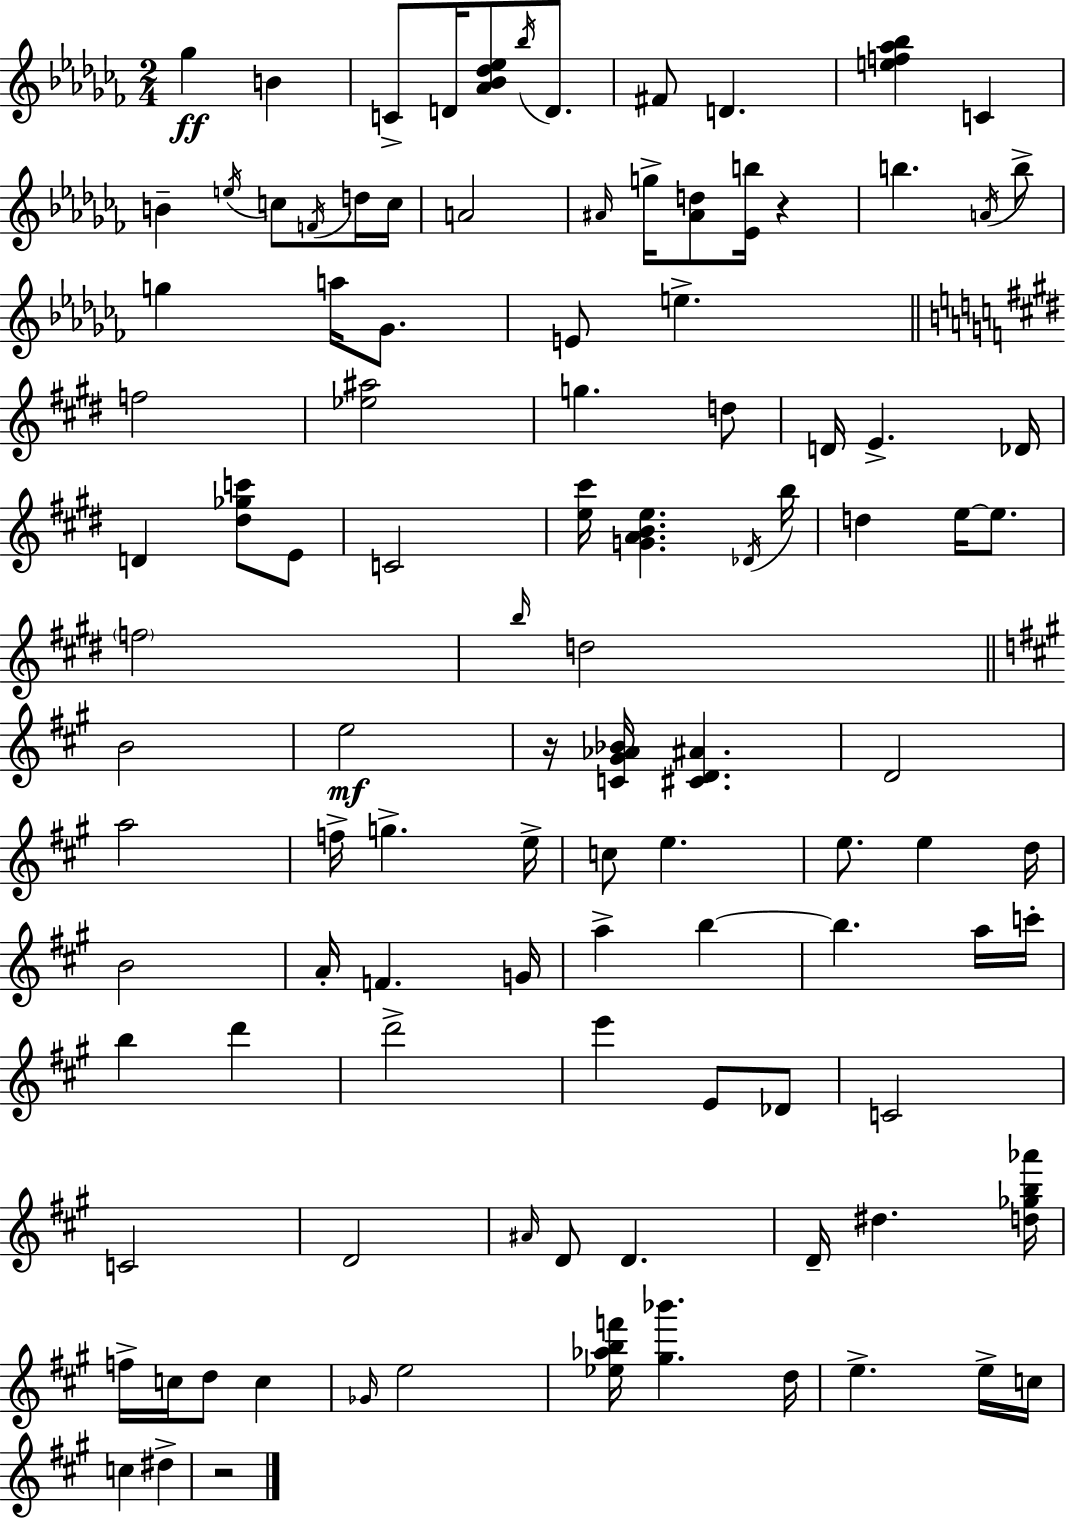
Gb5/q B4/q C4/e D4/s [Ab4,Bb4,Db5,Eb5]/e {Bb5/s} D4/e. F#4/e D4/q. [E5,F5,Ab5,Bb5]/q C4/q B4/q {E5/s} C5/e {F4/s} D5/s C5/s A4/h {A#4/s} G5/s [A#4,D5]/e [Eb4,B5]/s R/q B5/q. {A4/s} B5/e G5/q A5/s Gb4/e. E4/e E5/q. F5/h [Eb5,A#5]/h G5/q. D5/e D4/s E4/q. Db4/s D4/q [D#5,Gb5,C6]/e E4/e C4/h [E5,C#6]/s [G4,A4,B4,E5]/q. {Db4/s} B5/s D5/q E5/s E5/e. F5/h {B5/s} D5/h B4/h E5/h R/s [C4,G#4,Ab4,Bb4]/s [C#4,D4,A#4]/q. D4/h A5/h F5/s G5/q. E5/s C5/e E5/q. E5/e. E5/q D5/s B4/h A4/s F4/q. G4/s A5/q B5/q B5/q. A5/s C6/s B5/q D6/q D6/h E6/q E4/e Db4/e C4/h C4/h D4/h {A#4/s} D4/e D4/q. D4/s D#5/q. [D5,Gb5,B5,Ab6]/s F5/s C5/s D5/e C5/q {Gb4/s} E5/h [Eb5,Ab5,B5,F6]/s [G#5,Bb6]/q. D5/s E5/q. E5/s C5/s C5/q D#5/q R/h